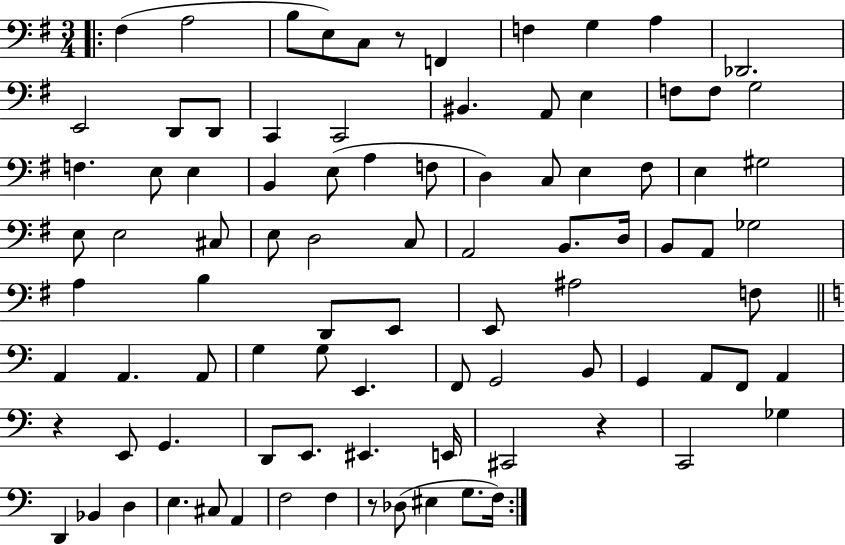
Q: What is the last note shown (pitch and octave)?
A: F3